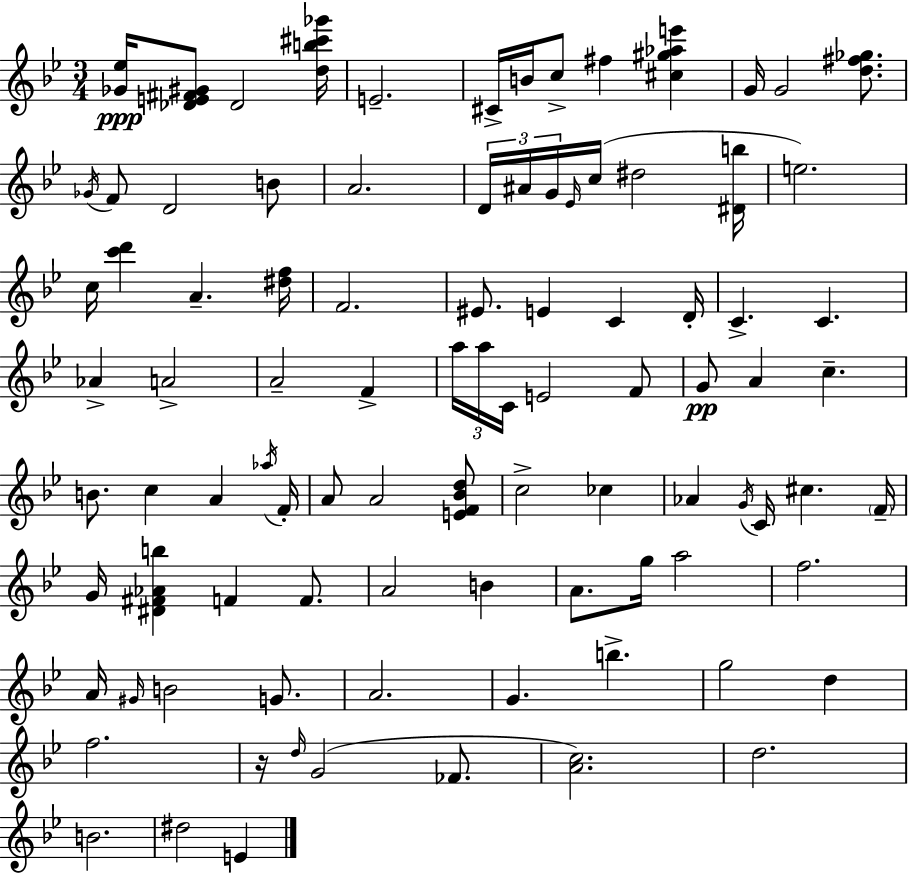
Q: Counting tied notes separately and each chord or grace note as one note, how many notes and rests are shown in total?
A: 93